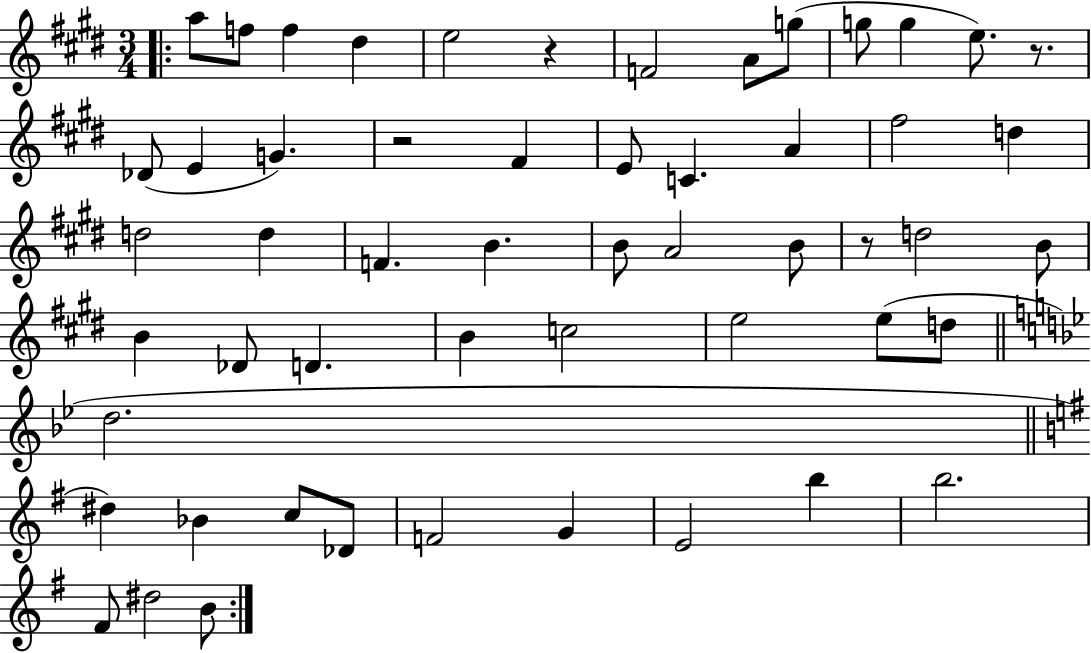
A5/e F5/e F5/q D#5/q E5/h R/q F4/h A4/e G5/e G5/e G5/q E5/e. R/e. Db4/e E4/q G4/q. R/h F#4/q E4/e C4/q. A4/q F#5/h D5/q D5/h D5/q F4/q. B4/q. B4/e A4/h B4/e R/e D5/h B4/e B4/q Db4/e D4/q. B4/q C5/h E5/h E5/e D5/e D5/h. D#5/q Bb4/q C5/e Db4/e F4/h G4/q E4/h B5/q B5/h. F#4/e D#5/h B4/e